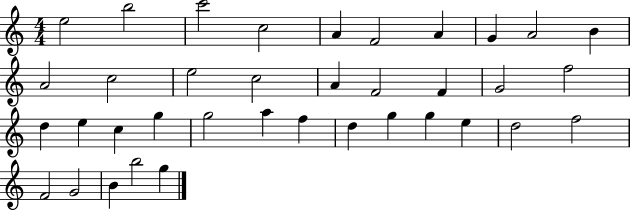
{
  \clef treble
  \numericTimeSignature
  \time 4/4
  \key c \major
  e''2 b''2 | c'''2 c''2 | a'4 f'2 a'4 | g'4 a'2 b'4 | \break a'2 c''2 | e''2 c''2 | a'4 f'2 f'4 | g'2 f''2 | \break d''4 e''4 c''4 g''4 | g''2 a''4 f''4 | d''4 g''4 g''4 e''4 | d''2 f''2 | \break f'2 g'2 | b'4 b''2 g''4 | \bar "|."
}